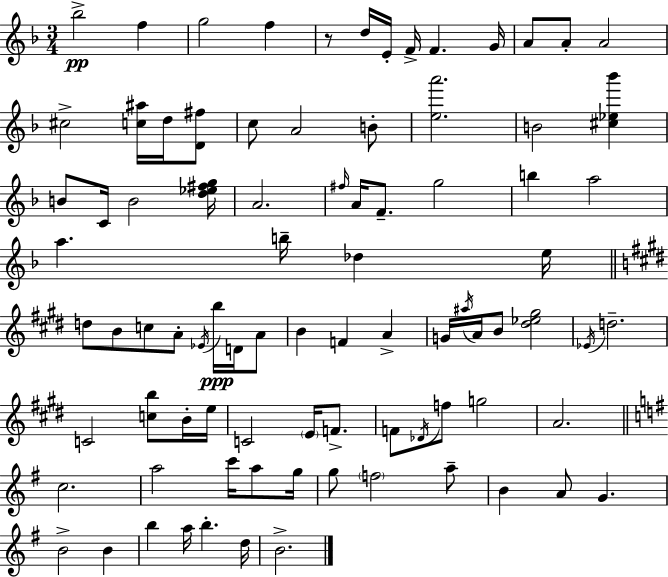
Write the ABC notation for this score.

X:1
T:
M:3/4
L:1/8
K:Dm
!pp!!accent!b4 f2 | g4 f2 | z d/2 .E/2 !accent!F/2 F3 G/2 | A .A A4 |
!accent!^c4 [=c^a]/2 d/2 [D^f] | c A4 .=B | [ea']6 | =B4 [^c_e_b']2 |
=B C/2 =B4 [d_e^fg]/2 | A6 | {^f/2} A/2 !tenuto!=F3/2 g4 | =b2 a4 |
a3 !tenuto!=b/2 _d2 e/2 ||
K:E
=d B =c .A {/_E/2} !ppp!b/2 =D/2 A | B2 =F2 !accent!A2 | =G/2 {/^a/2} =A/2 B [d_e^g]4 | {/_E/2} !tenuto!=d6 |
=C4 [=cb] .B/2 e/2 | =C4 E/2 !accent!=F3/2 | =F {/_D/2} =f =g4 | A6 ||
K:G
c6 | a4 c'/2 a g/2 | g =f4 !tenuto!a | B2 A G3 |
!accent!B4 B2 | b2 a/2 .b3 d/2 | !accent!B6 |]